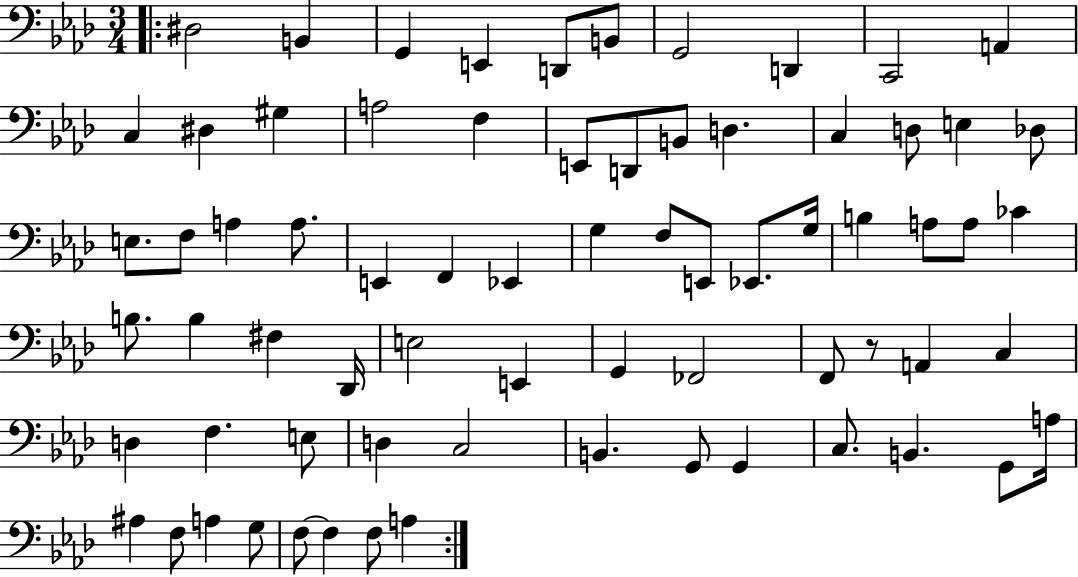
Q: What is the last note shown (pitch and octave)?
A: A3